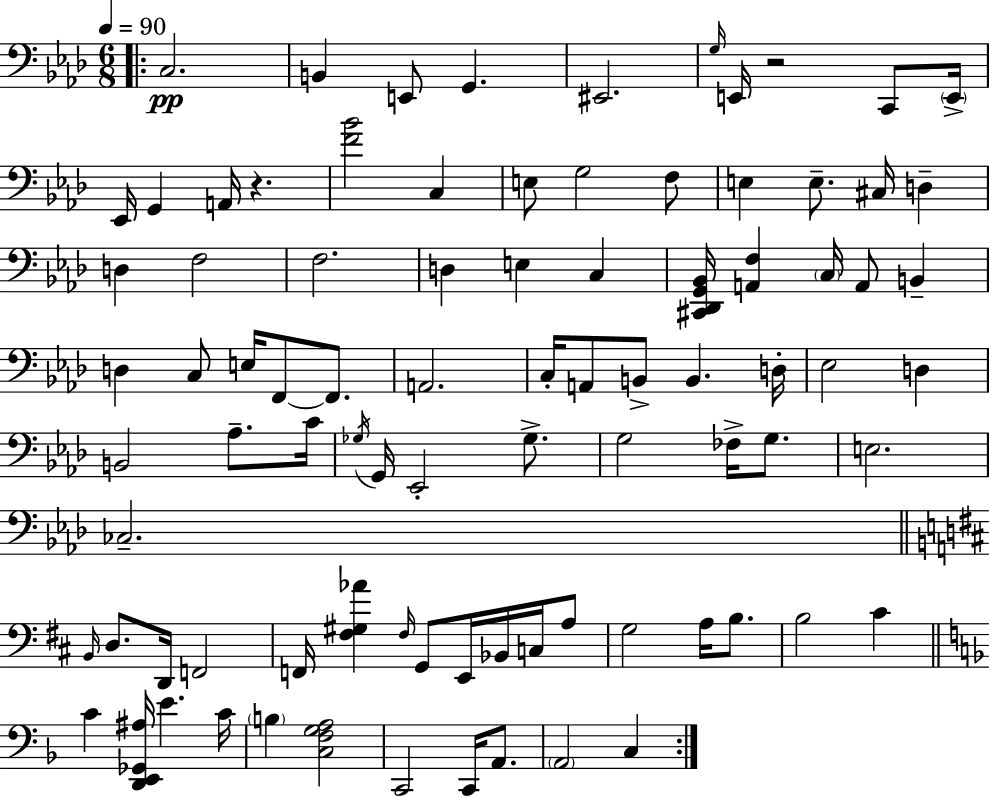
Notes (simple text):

C3/h. B2/q E2/e G2/q. E#2/h. {G3/s} E2/s R/h C2/e E2/s Eb2/s G2/q A2/s R/q. [F4,Bb4]/h C3/q E3/e G3/h F3/e E3/q E3/e. C#3/s D3/q D3/q F3/h F3/h. D3/q E3/q C3/q [C#2,Db2,G2,Bb2]/s [A2,F3]/q C3/s A2/e B2/q D3/q C3/e E3/s F2/e F2/e. A2/h. C3/s A2/e B2/e B2/q. D3/s Eb3/h D3/q B2/h Ab3/e. C4/s {Gb3/s} G2/s Eb2/h Gb3/e. G3/h Fb3/s G3/e. E3/h. Cb3/h. {B2/s} D3/e. D2/s F2/h F2/s [F#3,G#3,Ab4]/q {F#3/s} G2/e E2/s Bb2/s C3/s A3/e G3/h A3/s B3/e. B3/h C#4/q C4/q [D2,E2,Gb2,A#3]/s E4/q. C4/s B3/q [C3,F3,G3,A3]/h C2/h C2/s A2/e. A2/h C3/q